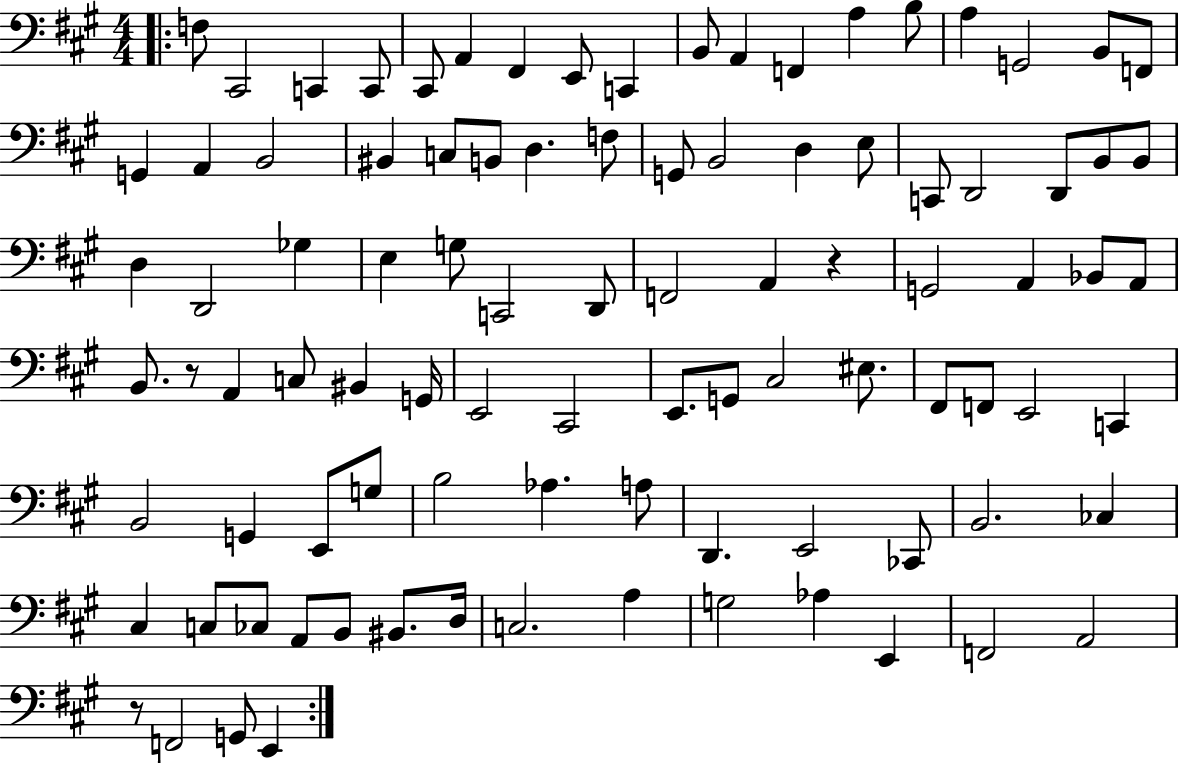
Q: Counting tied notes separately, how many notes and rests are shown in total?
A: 95